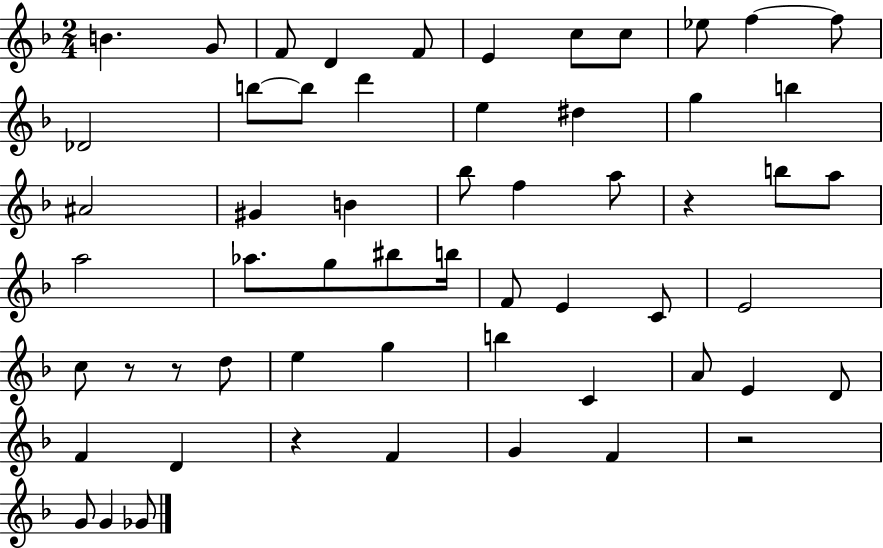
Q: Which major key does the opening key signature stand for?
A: F major